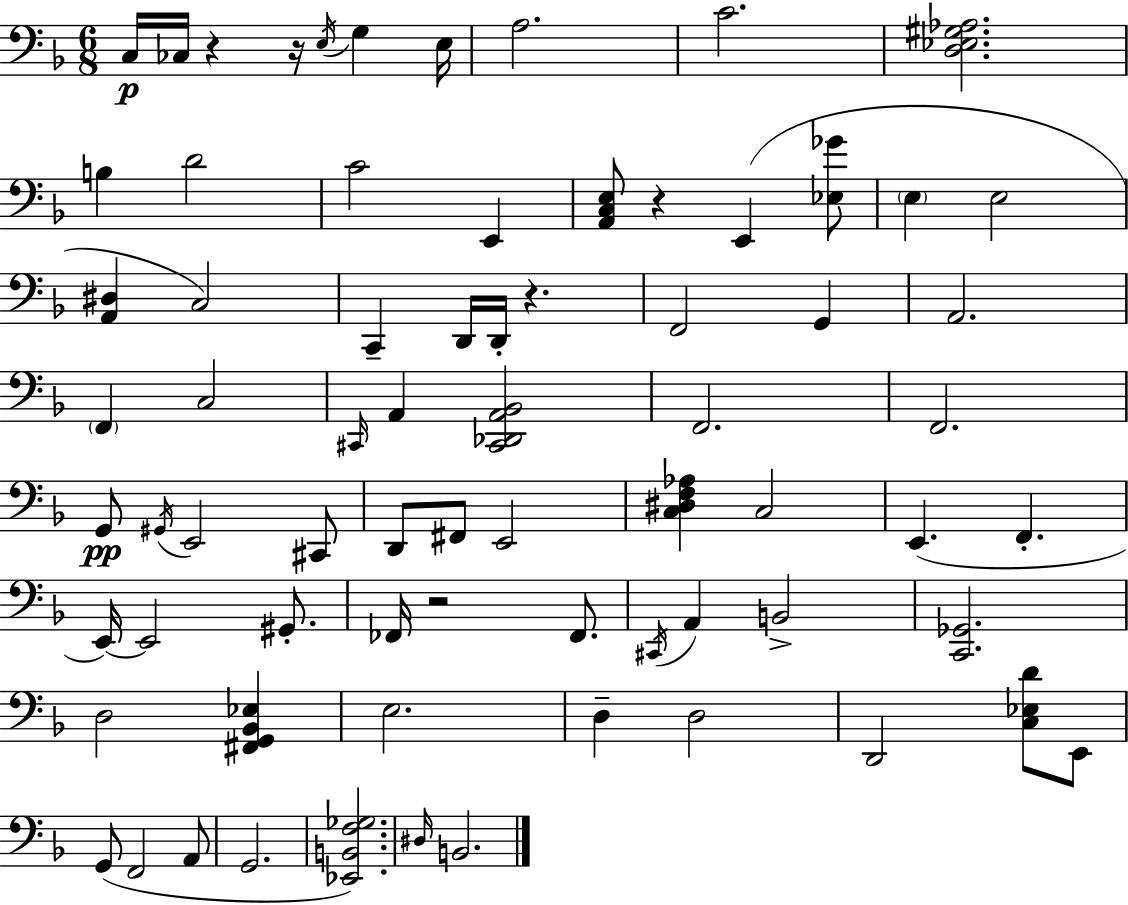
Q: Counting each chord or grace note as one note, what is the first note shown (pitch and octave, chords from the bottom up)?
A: C3